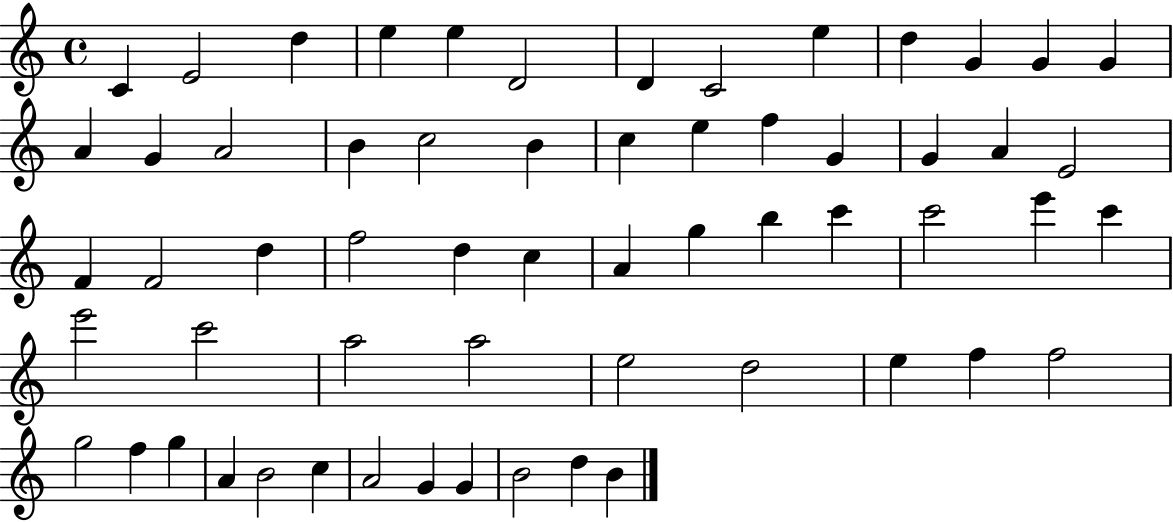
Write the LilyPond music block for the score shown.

{
  \clef treble
  \time 4/4
  \defaultTimeSignature
  \key c \major
  c'4 e'2 d''4 | e''4 e''4 d'2 | d'4 c'2 e''4 | d''4 g'4 g'4 g'4 | \break a'4 g'4 a'2 | b'4 c''2 b'4 | c''4 e''4 f''4 g'4 | g'4 a'4 e'2 | \break f'4 f'2 d''4 | f''2 d''4 c''4 | a'4 g''4 b''4 c'''4 | c'''2 e'''4 c'''4 | \break e'''2 c'''2 | a''2 a''2 | e''2 d''2 | e''4 f''4 f''2 | \break g''2 f''4 g''4 | a'4 b'2 c''4 | a'2 g'4 g'4 | b'2 d''4 b'4 | \break \bar "|."
}